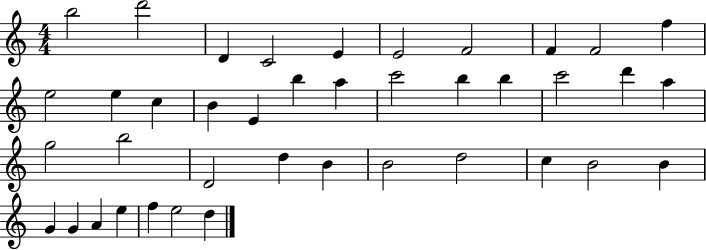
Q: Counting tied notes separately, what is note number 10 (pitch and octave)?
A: F5